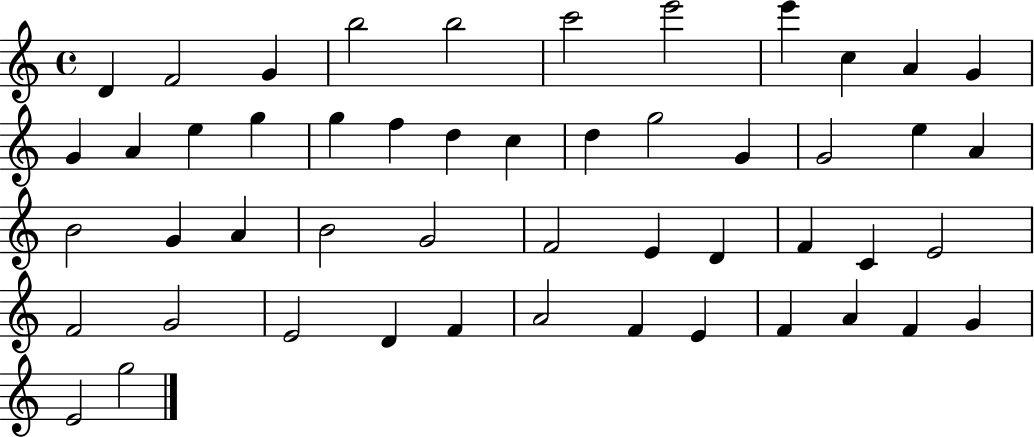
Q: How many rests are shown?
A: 0